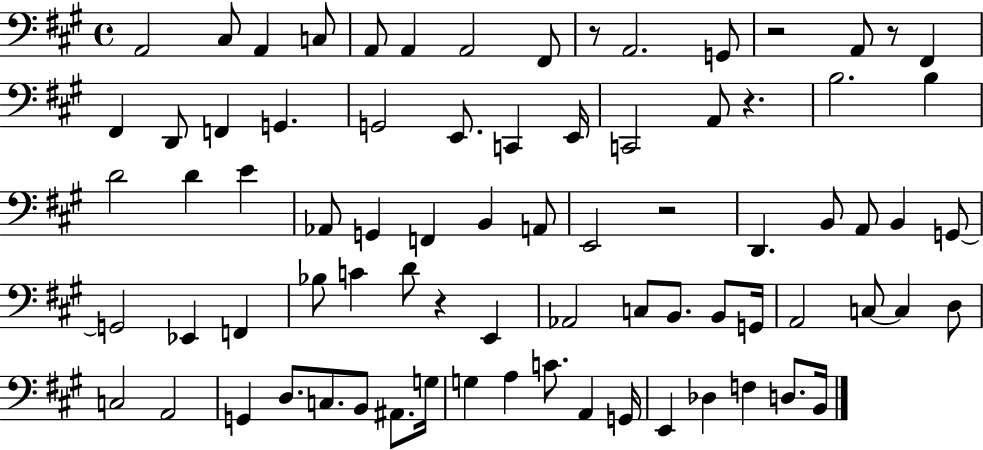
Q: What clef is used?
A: bass